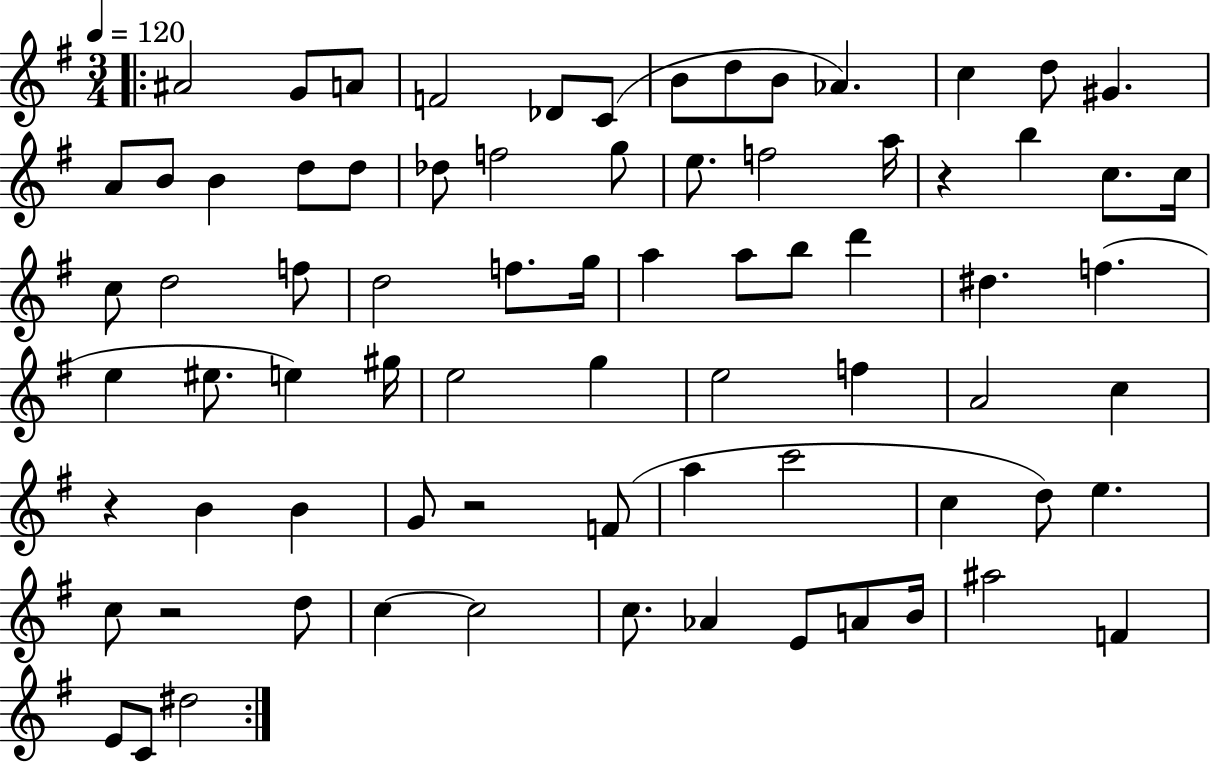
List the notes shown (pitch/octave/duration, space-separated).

A#4/h G4/e A4/e F4/h Db4/e C4/e B4/e D5/e B4/e Ab4/q. C5/q D5/e G#4/q. A4/e B4/e B4/q D5/e D5/e Db5/e F5/h G5/e E5/e. F5/h A5/s R/q B5/q C5/e. C5/s C5/e D5/h F5/e D5/h F5/e. G5/s A5/q A5/e B5/e D6/q D#5/q. F5/q. E5/q E#5/e. E5/q G#5/s E5/h G5/q E5/h F5/q A4/h C5/q R/q B4/q B4/q G4/e R/h F4/e A5/q C6/h C5/q D5/e E5/q. C5/e R/h D5/e C5/q C5/h C5/e. Ab4/q E4/e A4/e B4/s A#5/h F4/q E4/e C4/e D#5/h